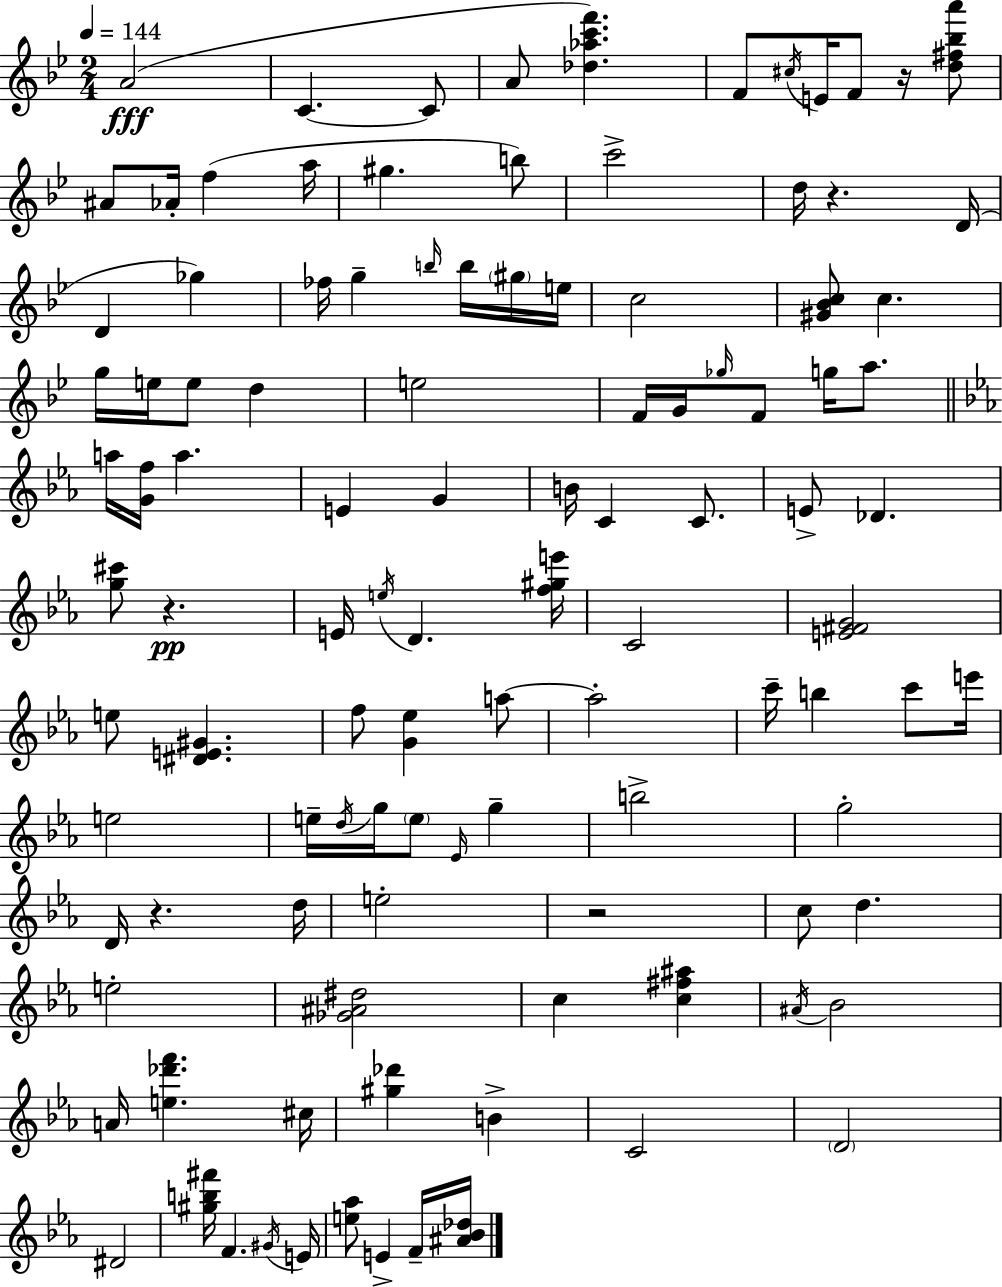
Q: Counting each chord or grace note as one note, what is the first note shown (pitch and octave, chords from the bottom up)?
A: A4